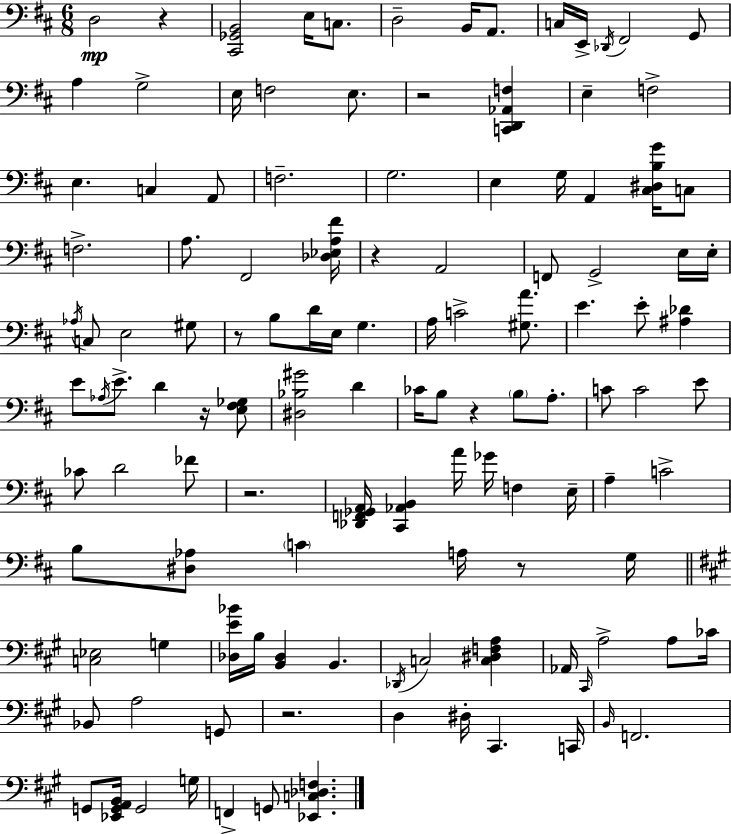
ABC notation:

X:1
T:
M:6/8
L:1/8
K:D clef=bass
!mp!D,4 z2 | [C,,_G,,B,,]4 E,/2 =C,3/2 | !tenuto!D,4 B,,/2 A,,3/2 | =C,/2 !accent!E,,/2 {/_D,,/2} F,,4 G,, |
A,2 !accent!G,4 | E,/2 =F,4 E,3/2 | z4 [=C,,D,,_A,,=F,]2 | !tenuto!E,2 !accent!=F,4 |
E,3 =C,2 A,, | !tenuto!=F,6 | G,6 | E,2 G,/2 A,,2 [C,^D,B,G]/2 =C, |
!accent!=F,6 | A,3/2 F,,4 [_D,_E,A,F]/2 | z2 A,,4 | =F,, !accent!G,,4 E,/2 .E,/2 |
{/_A,/2} =C, E,4 ^G, | z B, D/2 E,/2 G,3 | A,/2 !accent!=C4 [^G,A]3/2 | E3 .E [^A,_D]2 |
E {/_A,/2} !accent!E3/2 D2 z/2 [E,F,_G,] | [^D,_B,^G]4 =D2 | _C/2 B, z2 B, .A,3/2 | =C =C4 E |
_C D4 _F | z6 | [_D,,=F,,_G,,A,,]/2 [C,,_A,,B,,]2 =A/2 _G/2 =F,2 !tenuto!E,/2 | !tenuto!A,2 !accent!=C4 |
B, [^D,_A,] =C2 =A,/2 z G,/2 ||
K:A clef=bass
[=C,_E,]4 =G,2 | [_D,E_B]/2 =B,/2 [=B,,_D,]2 =B,,3 | {/_D,,/2} =C,4 [=C,^D,=F,A,]2 | _A,,/2 {C,,/2} !accent!=A,4 =A, _C/2 |
_B,, A,4 =G,, | z6 | D,2 .^D,/2 C,,3 =C,,/2 | {B,,/2} =F,,6 |
=G,, [_E,,=G,,A,,B,,]/2 =G,,4 =G,/2 | !accent!=F,,2 =G,, [_E,,=C,_D,=F,]3 |]